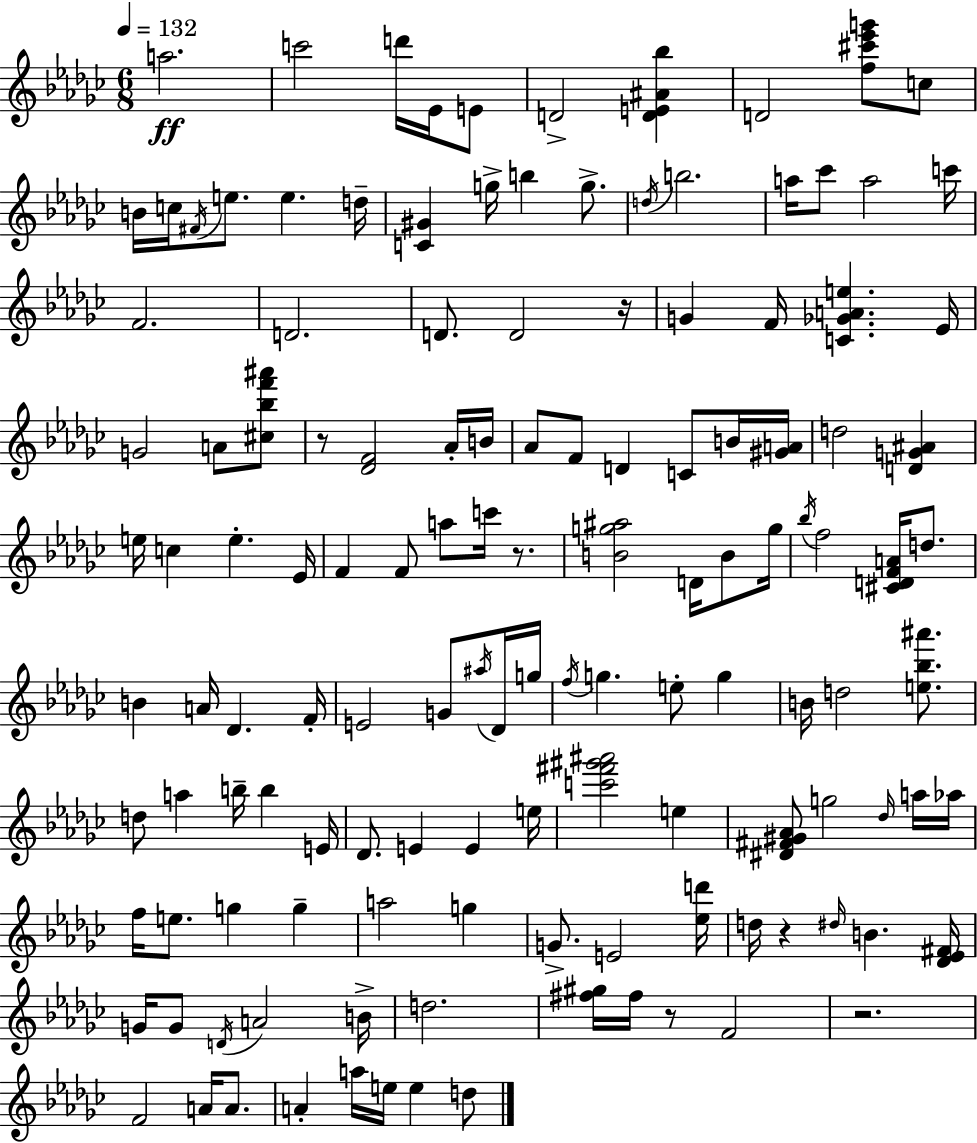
{
  \clef treble
  \numericTimeSignature
  \time 6/8
  \key ees \minor
  \tempo 4 = 132
  a''2.\ff | c'''2 d'''16 ees'16 e'8 | d'2-> <d' e' ais' bes''>4 | d'2 <f'' cis''' ees''' g'''>8 c''8 | \break b'16 c''16 \acciaccatura { fis'16 } e''8. e''4. d''16-- | <c' gis'>4 g''16-> b''4 g''8.-> | \acciaccatura { d''16 } b''2. | a''16 ces'''8 a''2 c'''16 | \break f'2. | d'2. | d'8. d'2 r16 | g'4 f'16 <c' ges' a' e''>4. ees'16 | \break g'2 a'8 <cis'' bes'' f''' ais'''>8 | r8 <des' f'>2 aes'16-. b'16 | aes'8 f'8 d'4 c'8 b'16 <gis' a'>16 | d''2 <d' g' ais'>4 | \break e''16 c''4 e''4.-. ees'16 | f'4 f'8 a''8 c'''16 r8. | <b' g'' ais''>2 d'16 b'8 g''16 | \acciaccatura { bes''16 } f''2 <cis' d' f' a'>16 d''8. | \break b'4 a'16 des'4. f'16-. | e'2 g'8 \acciaccatura { ais''16 } des'16 g''16 | \acciaccatura { f''16 } g''4. e''8-. g''4 | b'16 d''2 <e'' bes'' ais'''>8. | \break d''8 a''4 b''16-- b''4 e'16 | des'8. e'4 e'4 e''16 | <c''' fis''' gis''' ais'''>2 e''4 | <dis' fis' gis' aes'>8 g''2 \grace { des''16 } a''16 aes''16 | \break f''16 e''8. g''4 g''4-- | a''2 g''4 | g'8.-> e'2 <ees'' d'''>16 | d''16 r4 \grace { dis''16 } b'4. <des' ees' fis'>16 | \break g'16 g'8 \acciaccatura { d'16 } a'2 b'16-> | d''2. | <fis'' gis''>16 fis''16 r8 f'2 | r2. | \break f'2 a'16 a'8. | a'4-. a''16 e''16 e''4 d''8 | \bar "|."
}